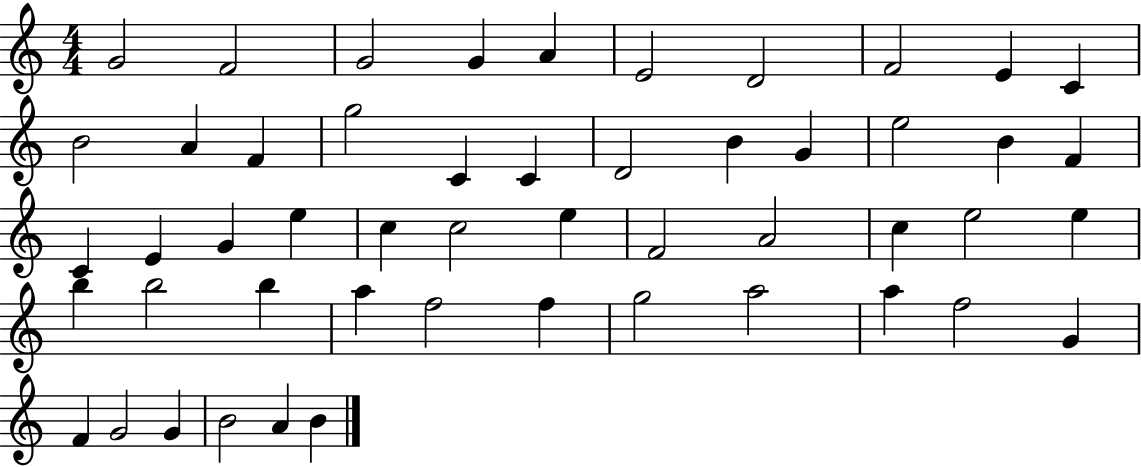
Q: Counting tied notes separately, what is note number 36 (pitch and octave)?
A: B5